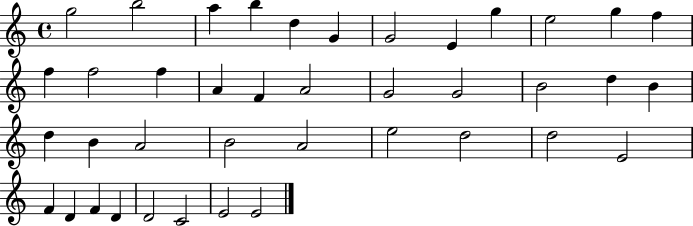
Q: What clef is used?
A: treble